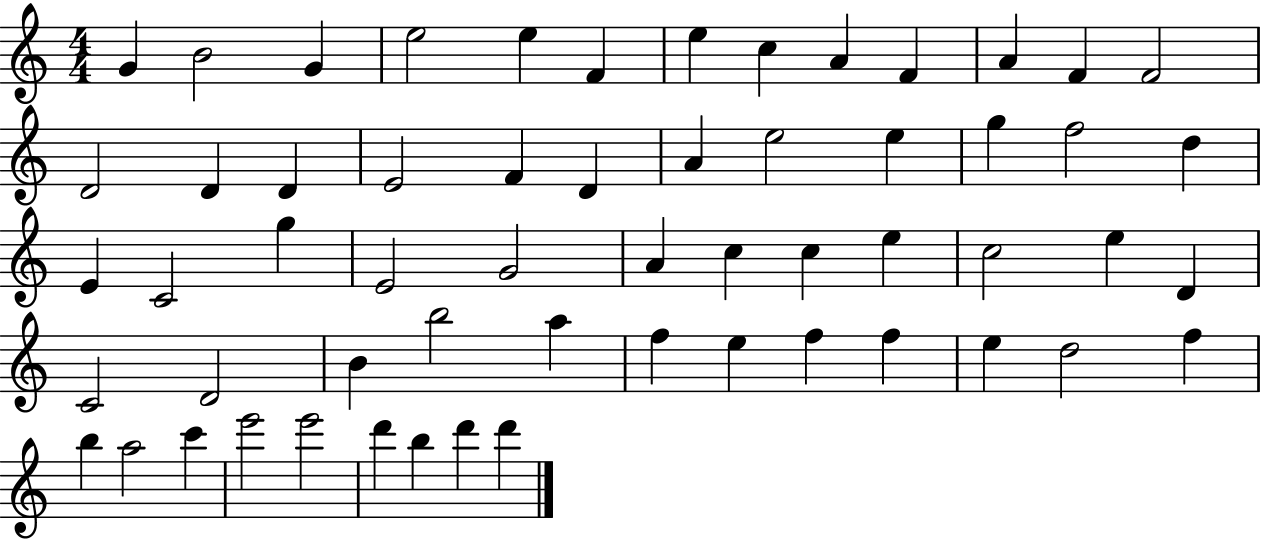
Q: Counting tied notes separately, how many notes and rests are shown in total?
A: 58